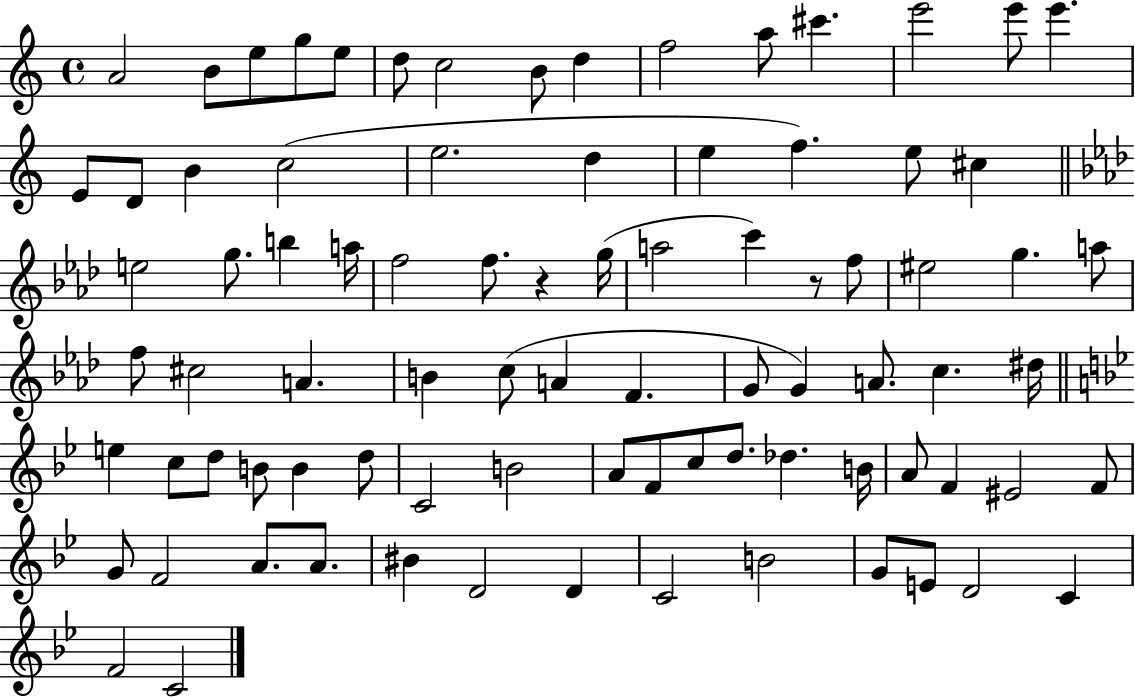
{
  \clef treble
  \time 4/4
  \defaultTimeSignature
  \key c \major
  a'2 b'8 e''8 g''8 e''8 | d''8 c''2 b'8 d''4 | f''2 a''8 cis'''4. | e'''2 e'''8 e'''4. | \break e'8 d'8 b'4 c''2( | e''2. d''4 | e''4 f''4.) e''8 cis''4 | \bar "||" \break \key aes \major e''2 g''8. b''4 a''16 | f''2 f''8. r4 g''16( | a''2 c'''4) r8 f''8 | eis''2 g''4. a''8 | \break f''8 cis''2 a'4. | b'4 c''8( a'4 f'4. | g'8 g'4) a'8. c''4. dis''16 | \bar "||" \break \key g \minor e''4 c''8 d''8 b'8 b'4 d''8 | c'2 b'2 | a'8 f'8 c''8 d''8. des''4. b'16 | a'8 f'4 eis'2 f'8 | \break g'8 f'2 a'8. a'8. | bis'4 d'2 d'4 | c'2 b'2 | g'8 e'8 d'2 c'4 | \break f'2 c'2 | \bar "|."
}